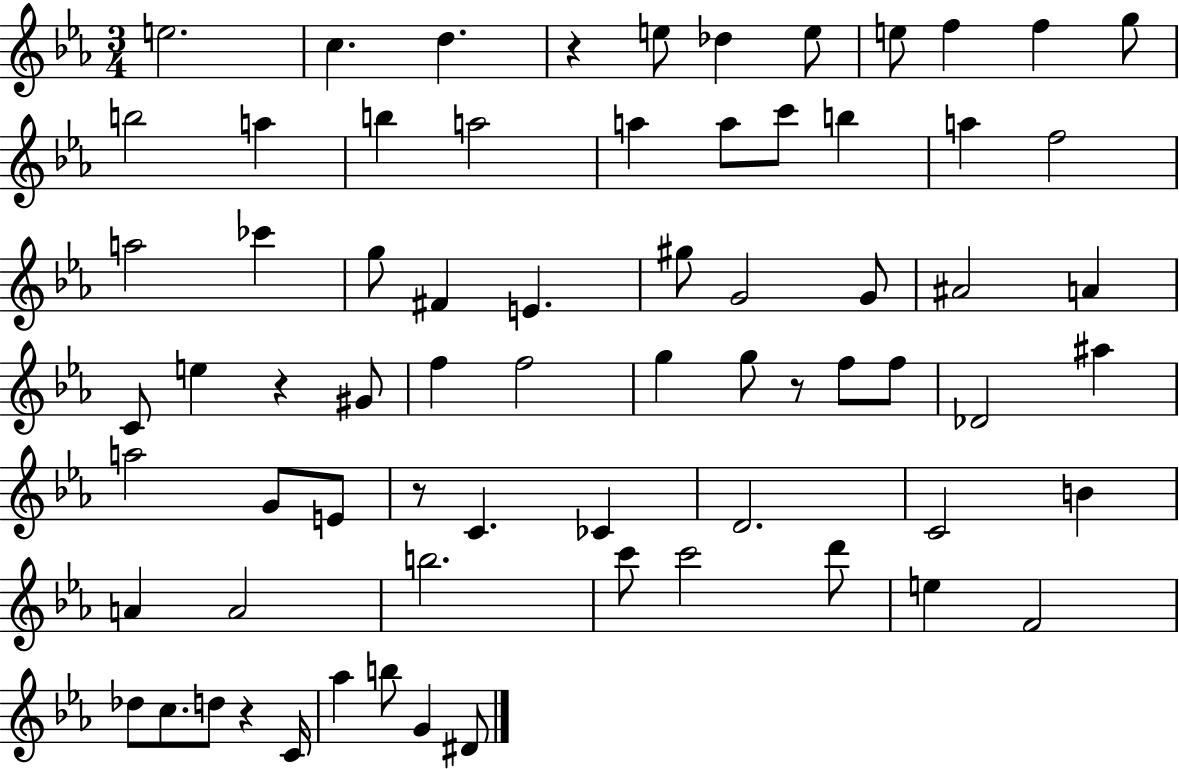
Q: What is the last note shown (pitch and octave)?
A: D#4